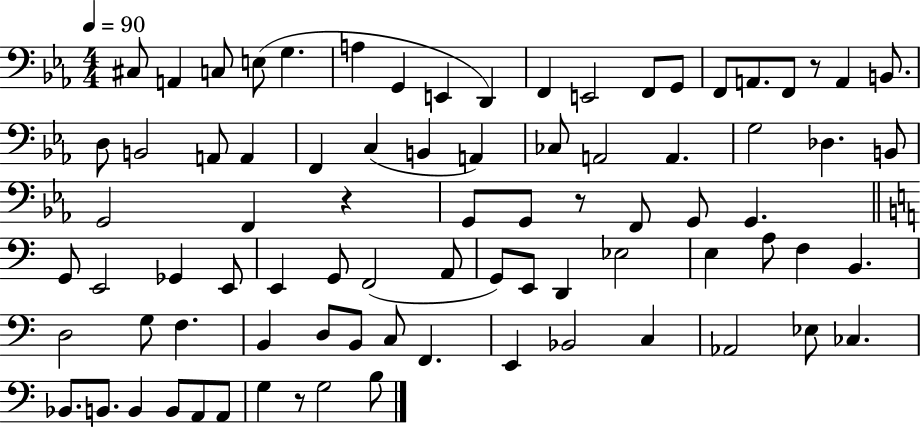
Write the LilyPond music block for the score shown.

{
  \clef bass
  \numericTimeSignature
  \time 4/4
  \key ees \major
  \tempo 4 = 90
  cis8 a,4 c8 e8( g4. | a4 g,4 e,4 d,4) | f,4 e,2 f,8 g,8 | f,8 a,8. f,8 r8 a,4 b,8. | \break d8 b,2 a,8 a,4 | f,4 c4( b,4 a,4) | ces8 a,2 a,4. | g2 des4. b,8 | \break g,2 f,4 r4 | g,8 g,8 r8 f,8 g,8 g,4. | \bar "||" \break \key a \minor g,8 e,2 ges,4 e,8 | e,4 g,8 f,2( a,8 | g,8) e,8 d,4 ees2 | e4 a8 f4 b,4. | \break d2 g8 f4. | b,4 d8 b,8 c8 f,4. | e,4 bes,2 c4 | aes,2 ees8 ces4. | \break bes,8. b,8. b,4 b,8 a,8 a,8 | g4 r8 g2 b8 | \bar "|."
}